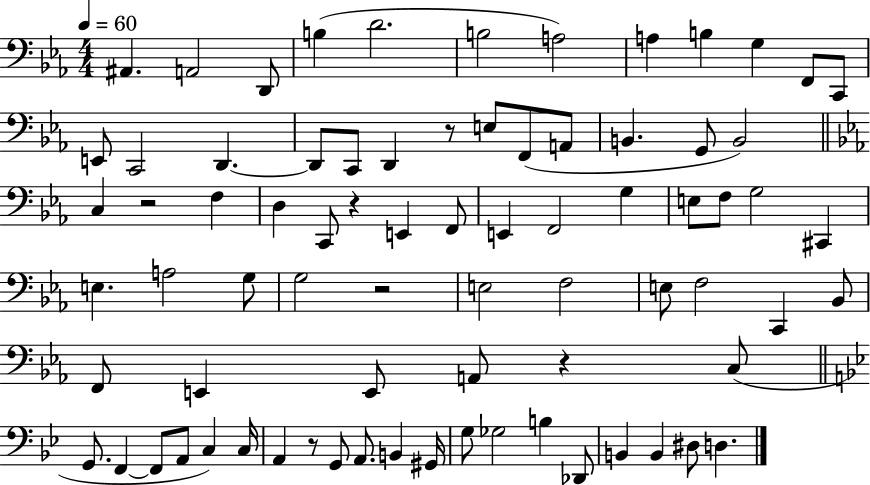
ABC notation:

X:1
T:
M:4/4
L:1/8
Q:1/4=60
K:Eb clef=bass
^A,,3 =A,,4 D,, | (=B,2 D6 | =B,4 =A,4) | =A,2 =B,2 G,2 F,, C,, |
=E,, C,,4 D,,3- | D,, C,, D,,2 z =E, (F,, =A,, | =B,,3 G,, =B,,4) ||
K:Eb clef=bass
C,2 z4 F,2 | D,2 C,, z2 =E,,2 F,, | =E,,2 F,,4 G,2 | =E, F, G,4 ^C,,2 |
=E,3 =A,4 G, | G,4 z4 | =E,4 F,4 | =E, F,4 C,,2 B,, |
F,, =E,,2 =E,, =A,, z2 (C, ||
K:Bb clef=bass
G,,3/2 F,,2- F,, A,, C,2) C,/2 | A,,2 z G,, A,,3/2 =B,,2 ^G,,/2 | G, _G,4 =B,2 _D,, | =B,,2 =B,,2 ^D, =D,3 |]